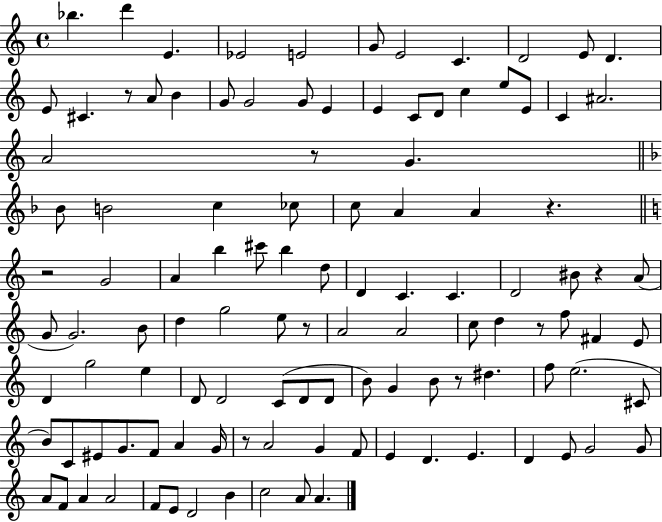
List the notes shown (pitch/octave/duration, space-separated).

Bb5/q. D6/q E4/q. Eb4/h E4/h G4/e E4/h C4/q. D4/h E4/e D4/q. E4/e C#4/q. R/e A4/e B4/q G4/e G4/h G4/e E4/q E4/q C4/e D4/e C5/q E5/e E4/e C4/q A#4/h. A4/h R/e G4/q. Bb4/e B4/h C5/q Cb5/e C5/e A4/q A4/q R/q. R/h G4/h A4/q B5/q C#6/e B5/q D5/e D4/q C4/q. C4/q. D4/h B#4/e R/q A4/e G4/e G4/h. B4/e D5/q G5/h E5/e R/e A4/h A4/h C5/e D5/q R/e F5/e F#4/q E4/e D4/q G5/h E5/q D4/e D4/h C4/e D4/e D4/e B4/e G4/q B4/e R/e D#5/q. F5/e E5/h. C#4/e B4/e C4/e E#4/e G4/e. F4/e A4/q G4/s R/e A4/h G4/q F4/e E4/q D4/q. E4/q. D4/q E4/e G4/h G4/e A4/e F4/e A4/q A4/h F4/e E4/e D4/h B4/q C5/h A4/e A4/q.